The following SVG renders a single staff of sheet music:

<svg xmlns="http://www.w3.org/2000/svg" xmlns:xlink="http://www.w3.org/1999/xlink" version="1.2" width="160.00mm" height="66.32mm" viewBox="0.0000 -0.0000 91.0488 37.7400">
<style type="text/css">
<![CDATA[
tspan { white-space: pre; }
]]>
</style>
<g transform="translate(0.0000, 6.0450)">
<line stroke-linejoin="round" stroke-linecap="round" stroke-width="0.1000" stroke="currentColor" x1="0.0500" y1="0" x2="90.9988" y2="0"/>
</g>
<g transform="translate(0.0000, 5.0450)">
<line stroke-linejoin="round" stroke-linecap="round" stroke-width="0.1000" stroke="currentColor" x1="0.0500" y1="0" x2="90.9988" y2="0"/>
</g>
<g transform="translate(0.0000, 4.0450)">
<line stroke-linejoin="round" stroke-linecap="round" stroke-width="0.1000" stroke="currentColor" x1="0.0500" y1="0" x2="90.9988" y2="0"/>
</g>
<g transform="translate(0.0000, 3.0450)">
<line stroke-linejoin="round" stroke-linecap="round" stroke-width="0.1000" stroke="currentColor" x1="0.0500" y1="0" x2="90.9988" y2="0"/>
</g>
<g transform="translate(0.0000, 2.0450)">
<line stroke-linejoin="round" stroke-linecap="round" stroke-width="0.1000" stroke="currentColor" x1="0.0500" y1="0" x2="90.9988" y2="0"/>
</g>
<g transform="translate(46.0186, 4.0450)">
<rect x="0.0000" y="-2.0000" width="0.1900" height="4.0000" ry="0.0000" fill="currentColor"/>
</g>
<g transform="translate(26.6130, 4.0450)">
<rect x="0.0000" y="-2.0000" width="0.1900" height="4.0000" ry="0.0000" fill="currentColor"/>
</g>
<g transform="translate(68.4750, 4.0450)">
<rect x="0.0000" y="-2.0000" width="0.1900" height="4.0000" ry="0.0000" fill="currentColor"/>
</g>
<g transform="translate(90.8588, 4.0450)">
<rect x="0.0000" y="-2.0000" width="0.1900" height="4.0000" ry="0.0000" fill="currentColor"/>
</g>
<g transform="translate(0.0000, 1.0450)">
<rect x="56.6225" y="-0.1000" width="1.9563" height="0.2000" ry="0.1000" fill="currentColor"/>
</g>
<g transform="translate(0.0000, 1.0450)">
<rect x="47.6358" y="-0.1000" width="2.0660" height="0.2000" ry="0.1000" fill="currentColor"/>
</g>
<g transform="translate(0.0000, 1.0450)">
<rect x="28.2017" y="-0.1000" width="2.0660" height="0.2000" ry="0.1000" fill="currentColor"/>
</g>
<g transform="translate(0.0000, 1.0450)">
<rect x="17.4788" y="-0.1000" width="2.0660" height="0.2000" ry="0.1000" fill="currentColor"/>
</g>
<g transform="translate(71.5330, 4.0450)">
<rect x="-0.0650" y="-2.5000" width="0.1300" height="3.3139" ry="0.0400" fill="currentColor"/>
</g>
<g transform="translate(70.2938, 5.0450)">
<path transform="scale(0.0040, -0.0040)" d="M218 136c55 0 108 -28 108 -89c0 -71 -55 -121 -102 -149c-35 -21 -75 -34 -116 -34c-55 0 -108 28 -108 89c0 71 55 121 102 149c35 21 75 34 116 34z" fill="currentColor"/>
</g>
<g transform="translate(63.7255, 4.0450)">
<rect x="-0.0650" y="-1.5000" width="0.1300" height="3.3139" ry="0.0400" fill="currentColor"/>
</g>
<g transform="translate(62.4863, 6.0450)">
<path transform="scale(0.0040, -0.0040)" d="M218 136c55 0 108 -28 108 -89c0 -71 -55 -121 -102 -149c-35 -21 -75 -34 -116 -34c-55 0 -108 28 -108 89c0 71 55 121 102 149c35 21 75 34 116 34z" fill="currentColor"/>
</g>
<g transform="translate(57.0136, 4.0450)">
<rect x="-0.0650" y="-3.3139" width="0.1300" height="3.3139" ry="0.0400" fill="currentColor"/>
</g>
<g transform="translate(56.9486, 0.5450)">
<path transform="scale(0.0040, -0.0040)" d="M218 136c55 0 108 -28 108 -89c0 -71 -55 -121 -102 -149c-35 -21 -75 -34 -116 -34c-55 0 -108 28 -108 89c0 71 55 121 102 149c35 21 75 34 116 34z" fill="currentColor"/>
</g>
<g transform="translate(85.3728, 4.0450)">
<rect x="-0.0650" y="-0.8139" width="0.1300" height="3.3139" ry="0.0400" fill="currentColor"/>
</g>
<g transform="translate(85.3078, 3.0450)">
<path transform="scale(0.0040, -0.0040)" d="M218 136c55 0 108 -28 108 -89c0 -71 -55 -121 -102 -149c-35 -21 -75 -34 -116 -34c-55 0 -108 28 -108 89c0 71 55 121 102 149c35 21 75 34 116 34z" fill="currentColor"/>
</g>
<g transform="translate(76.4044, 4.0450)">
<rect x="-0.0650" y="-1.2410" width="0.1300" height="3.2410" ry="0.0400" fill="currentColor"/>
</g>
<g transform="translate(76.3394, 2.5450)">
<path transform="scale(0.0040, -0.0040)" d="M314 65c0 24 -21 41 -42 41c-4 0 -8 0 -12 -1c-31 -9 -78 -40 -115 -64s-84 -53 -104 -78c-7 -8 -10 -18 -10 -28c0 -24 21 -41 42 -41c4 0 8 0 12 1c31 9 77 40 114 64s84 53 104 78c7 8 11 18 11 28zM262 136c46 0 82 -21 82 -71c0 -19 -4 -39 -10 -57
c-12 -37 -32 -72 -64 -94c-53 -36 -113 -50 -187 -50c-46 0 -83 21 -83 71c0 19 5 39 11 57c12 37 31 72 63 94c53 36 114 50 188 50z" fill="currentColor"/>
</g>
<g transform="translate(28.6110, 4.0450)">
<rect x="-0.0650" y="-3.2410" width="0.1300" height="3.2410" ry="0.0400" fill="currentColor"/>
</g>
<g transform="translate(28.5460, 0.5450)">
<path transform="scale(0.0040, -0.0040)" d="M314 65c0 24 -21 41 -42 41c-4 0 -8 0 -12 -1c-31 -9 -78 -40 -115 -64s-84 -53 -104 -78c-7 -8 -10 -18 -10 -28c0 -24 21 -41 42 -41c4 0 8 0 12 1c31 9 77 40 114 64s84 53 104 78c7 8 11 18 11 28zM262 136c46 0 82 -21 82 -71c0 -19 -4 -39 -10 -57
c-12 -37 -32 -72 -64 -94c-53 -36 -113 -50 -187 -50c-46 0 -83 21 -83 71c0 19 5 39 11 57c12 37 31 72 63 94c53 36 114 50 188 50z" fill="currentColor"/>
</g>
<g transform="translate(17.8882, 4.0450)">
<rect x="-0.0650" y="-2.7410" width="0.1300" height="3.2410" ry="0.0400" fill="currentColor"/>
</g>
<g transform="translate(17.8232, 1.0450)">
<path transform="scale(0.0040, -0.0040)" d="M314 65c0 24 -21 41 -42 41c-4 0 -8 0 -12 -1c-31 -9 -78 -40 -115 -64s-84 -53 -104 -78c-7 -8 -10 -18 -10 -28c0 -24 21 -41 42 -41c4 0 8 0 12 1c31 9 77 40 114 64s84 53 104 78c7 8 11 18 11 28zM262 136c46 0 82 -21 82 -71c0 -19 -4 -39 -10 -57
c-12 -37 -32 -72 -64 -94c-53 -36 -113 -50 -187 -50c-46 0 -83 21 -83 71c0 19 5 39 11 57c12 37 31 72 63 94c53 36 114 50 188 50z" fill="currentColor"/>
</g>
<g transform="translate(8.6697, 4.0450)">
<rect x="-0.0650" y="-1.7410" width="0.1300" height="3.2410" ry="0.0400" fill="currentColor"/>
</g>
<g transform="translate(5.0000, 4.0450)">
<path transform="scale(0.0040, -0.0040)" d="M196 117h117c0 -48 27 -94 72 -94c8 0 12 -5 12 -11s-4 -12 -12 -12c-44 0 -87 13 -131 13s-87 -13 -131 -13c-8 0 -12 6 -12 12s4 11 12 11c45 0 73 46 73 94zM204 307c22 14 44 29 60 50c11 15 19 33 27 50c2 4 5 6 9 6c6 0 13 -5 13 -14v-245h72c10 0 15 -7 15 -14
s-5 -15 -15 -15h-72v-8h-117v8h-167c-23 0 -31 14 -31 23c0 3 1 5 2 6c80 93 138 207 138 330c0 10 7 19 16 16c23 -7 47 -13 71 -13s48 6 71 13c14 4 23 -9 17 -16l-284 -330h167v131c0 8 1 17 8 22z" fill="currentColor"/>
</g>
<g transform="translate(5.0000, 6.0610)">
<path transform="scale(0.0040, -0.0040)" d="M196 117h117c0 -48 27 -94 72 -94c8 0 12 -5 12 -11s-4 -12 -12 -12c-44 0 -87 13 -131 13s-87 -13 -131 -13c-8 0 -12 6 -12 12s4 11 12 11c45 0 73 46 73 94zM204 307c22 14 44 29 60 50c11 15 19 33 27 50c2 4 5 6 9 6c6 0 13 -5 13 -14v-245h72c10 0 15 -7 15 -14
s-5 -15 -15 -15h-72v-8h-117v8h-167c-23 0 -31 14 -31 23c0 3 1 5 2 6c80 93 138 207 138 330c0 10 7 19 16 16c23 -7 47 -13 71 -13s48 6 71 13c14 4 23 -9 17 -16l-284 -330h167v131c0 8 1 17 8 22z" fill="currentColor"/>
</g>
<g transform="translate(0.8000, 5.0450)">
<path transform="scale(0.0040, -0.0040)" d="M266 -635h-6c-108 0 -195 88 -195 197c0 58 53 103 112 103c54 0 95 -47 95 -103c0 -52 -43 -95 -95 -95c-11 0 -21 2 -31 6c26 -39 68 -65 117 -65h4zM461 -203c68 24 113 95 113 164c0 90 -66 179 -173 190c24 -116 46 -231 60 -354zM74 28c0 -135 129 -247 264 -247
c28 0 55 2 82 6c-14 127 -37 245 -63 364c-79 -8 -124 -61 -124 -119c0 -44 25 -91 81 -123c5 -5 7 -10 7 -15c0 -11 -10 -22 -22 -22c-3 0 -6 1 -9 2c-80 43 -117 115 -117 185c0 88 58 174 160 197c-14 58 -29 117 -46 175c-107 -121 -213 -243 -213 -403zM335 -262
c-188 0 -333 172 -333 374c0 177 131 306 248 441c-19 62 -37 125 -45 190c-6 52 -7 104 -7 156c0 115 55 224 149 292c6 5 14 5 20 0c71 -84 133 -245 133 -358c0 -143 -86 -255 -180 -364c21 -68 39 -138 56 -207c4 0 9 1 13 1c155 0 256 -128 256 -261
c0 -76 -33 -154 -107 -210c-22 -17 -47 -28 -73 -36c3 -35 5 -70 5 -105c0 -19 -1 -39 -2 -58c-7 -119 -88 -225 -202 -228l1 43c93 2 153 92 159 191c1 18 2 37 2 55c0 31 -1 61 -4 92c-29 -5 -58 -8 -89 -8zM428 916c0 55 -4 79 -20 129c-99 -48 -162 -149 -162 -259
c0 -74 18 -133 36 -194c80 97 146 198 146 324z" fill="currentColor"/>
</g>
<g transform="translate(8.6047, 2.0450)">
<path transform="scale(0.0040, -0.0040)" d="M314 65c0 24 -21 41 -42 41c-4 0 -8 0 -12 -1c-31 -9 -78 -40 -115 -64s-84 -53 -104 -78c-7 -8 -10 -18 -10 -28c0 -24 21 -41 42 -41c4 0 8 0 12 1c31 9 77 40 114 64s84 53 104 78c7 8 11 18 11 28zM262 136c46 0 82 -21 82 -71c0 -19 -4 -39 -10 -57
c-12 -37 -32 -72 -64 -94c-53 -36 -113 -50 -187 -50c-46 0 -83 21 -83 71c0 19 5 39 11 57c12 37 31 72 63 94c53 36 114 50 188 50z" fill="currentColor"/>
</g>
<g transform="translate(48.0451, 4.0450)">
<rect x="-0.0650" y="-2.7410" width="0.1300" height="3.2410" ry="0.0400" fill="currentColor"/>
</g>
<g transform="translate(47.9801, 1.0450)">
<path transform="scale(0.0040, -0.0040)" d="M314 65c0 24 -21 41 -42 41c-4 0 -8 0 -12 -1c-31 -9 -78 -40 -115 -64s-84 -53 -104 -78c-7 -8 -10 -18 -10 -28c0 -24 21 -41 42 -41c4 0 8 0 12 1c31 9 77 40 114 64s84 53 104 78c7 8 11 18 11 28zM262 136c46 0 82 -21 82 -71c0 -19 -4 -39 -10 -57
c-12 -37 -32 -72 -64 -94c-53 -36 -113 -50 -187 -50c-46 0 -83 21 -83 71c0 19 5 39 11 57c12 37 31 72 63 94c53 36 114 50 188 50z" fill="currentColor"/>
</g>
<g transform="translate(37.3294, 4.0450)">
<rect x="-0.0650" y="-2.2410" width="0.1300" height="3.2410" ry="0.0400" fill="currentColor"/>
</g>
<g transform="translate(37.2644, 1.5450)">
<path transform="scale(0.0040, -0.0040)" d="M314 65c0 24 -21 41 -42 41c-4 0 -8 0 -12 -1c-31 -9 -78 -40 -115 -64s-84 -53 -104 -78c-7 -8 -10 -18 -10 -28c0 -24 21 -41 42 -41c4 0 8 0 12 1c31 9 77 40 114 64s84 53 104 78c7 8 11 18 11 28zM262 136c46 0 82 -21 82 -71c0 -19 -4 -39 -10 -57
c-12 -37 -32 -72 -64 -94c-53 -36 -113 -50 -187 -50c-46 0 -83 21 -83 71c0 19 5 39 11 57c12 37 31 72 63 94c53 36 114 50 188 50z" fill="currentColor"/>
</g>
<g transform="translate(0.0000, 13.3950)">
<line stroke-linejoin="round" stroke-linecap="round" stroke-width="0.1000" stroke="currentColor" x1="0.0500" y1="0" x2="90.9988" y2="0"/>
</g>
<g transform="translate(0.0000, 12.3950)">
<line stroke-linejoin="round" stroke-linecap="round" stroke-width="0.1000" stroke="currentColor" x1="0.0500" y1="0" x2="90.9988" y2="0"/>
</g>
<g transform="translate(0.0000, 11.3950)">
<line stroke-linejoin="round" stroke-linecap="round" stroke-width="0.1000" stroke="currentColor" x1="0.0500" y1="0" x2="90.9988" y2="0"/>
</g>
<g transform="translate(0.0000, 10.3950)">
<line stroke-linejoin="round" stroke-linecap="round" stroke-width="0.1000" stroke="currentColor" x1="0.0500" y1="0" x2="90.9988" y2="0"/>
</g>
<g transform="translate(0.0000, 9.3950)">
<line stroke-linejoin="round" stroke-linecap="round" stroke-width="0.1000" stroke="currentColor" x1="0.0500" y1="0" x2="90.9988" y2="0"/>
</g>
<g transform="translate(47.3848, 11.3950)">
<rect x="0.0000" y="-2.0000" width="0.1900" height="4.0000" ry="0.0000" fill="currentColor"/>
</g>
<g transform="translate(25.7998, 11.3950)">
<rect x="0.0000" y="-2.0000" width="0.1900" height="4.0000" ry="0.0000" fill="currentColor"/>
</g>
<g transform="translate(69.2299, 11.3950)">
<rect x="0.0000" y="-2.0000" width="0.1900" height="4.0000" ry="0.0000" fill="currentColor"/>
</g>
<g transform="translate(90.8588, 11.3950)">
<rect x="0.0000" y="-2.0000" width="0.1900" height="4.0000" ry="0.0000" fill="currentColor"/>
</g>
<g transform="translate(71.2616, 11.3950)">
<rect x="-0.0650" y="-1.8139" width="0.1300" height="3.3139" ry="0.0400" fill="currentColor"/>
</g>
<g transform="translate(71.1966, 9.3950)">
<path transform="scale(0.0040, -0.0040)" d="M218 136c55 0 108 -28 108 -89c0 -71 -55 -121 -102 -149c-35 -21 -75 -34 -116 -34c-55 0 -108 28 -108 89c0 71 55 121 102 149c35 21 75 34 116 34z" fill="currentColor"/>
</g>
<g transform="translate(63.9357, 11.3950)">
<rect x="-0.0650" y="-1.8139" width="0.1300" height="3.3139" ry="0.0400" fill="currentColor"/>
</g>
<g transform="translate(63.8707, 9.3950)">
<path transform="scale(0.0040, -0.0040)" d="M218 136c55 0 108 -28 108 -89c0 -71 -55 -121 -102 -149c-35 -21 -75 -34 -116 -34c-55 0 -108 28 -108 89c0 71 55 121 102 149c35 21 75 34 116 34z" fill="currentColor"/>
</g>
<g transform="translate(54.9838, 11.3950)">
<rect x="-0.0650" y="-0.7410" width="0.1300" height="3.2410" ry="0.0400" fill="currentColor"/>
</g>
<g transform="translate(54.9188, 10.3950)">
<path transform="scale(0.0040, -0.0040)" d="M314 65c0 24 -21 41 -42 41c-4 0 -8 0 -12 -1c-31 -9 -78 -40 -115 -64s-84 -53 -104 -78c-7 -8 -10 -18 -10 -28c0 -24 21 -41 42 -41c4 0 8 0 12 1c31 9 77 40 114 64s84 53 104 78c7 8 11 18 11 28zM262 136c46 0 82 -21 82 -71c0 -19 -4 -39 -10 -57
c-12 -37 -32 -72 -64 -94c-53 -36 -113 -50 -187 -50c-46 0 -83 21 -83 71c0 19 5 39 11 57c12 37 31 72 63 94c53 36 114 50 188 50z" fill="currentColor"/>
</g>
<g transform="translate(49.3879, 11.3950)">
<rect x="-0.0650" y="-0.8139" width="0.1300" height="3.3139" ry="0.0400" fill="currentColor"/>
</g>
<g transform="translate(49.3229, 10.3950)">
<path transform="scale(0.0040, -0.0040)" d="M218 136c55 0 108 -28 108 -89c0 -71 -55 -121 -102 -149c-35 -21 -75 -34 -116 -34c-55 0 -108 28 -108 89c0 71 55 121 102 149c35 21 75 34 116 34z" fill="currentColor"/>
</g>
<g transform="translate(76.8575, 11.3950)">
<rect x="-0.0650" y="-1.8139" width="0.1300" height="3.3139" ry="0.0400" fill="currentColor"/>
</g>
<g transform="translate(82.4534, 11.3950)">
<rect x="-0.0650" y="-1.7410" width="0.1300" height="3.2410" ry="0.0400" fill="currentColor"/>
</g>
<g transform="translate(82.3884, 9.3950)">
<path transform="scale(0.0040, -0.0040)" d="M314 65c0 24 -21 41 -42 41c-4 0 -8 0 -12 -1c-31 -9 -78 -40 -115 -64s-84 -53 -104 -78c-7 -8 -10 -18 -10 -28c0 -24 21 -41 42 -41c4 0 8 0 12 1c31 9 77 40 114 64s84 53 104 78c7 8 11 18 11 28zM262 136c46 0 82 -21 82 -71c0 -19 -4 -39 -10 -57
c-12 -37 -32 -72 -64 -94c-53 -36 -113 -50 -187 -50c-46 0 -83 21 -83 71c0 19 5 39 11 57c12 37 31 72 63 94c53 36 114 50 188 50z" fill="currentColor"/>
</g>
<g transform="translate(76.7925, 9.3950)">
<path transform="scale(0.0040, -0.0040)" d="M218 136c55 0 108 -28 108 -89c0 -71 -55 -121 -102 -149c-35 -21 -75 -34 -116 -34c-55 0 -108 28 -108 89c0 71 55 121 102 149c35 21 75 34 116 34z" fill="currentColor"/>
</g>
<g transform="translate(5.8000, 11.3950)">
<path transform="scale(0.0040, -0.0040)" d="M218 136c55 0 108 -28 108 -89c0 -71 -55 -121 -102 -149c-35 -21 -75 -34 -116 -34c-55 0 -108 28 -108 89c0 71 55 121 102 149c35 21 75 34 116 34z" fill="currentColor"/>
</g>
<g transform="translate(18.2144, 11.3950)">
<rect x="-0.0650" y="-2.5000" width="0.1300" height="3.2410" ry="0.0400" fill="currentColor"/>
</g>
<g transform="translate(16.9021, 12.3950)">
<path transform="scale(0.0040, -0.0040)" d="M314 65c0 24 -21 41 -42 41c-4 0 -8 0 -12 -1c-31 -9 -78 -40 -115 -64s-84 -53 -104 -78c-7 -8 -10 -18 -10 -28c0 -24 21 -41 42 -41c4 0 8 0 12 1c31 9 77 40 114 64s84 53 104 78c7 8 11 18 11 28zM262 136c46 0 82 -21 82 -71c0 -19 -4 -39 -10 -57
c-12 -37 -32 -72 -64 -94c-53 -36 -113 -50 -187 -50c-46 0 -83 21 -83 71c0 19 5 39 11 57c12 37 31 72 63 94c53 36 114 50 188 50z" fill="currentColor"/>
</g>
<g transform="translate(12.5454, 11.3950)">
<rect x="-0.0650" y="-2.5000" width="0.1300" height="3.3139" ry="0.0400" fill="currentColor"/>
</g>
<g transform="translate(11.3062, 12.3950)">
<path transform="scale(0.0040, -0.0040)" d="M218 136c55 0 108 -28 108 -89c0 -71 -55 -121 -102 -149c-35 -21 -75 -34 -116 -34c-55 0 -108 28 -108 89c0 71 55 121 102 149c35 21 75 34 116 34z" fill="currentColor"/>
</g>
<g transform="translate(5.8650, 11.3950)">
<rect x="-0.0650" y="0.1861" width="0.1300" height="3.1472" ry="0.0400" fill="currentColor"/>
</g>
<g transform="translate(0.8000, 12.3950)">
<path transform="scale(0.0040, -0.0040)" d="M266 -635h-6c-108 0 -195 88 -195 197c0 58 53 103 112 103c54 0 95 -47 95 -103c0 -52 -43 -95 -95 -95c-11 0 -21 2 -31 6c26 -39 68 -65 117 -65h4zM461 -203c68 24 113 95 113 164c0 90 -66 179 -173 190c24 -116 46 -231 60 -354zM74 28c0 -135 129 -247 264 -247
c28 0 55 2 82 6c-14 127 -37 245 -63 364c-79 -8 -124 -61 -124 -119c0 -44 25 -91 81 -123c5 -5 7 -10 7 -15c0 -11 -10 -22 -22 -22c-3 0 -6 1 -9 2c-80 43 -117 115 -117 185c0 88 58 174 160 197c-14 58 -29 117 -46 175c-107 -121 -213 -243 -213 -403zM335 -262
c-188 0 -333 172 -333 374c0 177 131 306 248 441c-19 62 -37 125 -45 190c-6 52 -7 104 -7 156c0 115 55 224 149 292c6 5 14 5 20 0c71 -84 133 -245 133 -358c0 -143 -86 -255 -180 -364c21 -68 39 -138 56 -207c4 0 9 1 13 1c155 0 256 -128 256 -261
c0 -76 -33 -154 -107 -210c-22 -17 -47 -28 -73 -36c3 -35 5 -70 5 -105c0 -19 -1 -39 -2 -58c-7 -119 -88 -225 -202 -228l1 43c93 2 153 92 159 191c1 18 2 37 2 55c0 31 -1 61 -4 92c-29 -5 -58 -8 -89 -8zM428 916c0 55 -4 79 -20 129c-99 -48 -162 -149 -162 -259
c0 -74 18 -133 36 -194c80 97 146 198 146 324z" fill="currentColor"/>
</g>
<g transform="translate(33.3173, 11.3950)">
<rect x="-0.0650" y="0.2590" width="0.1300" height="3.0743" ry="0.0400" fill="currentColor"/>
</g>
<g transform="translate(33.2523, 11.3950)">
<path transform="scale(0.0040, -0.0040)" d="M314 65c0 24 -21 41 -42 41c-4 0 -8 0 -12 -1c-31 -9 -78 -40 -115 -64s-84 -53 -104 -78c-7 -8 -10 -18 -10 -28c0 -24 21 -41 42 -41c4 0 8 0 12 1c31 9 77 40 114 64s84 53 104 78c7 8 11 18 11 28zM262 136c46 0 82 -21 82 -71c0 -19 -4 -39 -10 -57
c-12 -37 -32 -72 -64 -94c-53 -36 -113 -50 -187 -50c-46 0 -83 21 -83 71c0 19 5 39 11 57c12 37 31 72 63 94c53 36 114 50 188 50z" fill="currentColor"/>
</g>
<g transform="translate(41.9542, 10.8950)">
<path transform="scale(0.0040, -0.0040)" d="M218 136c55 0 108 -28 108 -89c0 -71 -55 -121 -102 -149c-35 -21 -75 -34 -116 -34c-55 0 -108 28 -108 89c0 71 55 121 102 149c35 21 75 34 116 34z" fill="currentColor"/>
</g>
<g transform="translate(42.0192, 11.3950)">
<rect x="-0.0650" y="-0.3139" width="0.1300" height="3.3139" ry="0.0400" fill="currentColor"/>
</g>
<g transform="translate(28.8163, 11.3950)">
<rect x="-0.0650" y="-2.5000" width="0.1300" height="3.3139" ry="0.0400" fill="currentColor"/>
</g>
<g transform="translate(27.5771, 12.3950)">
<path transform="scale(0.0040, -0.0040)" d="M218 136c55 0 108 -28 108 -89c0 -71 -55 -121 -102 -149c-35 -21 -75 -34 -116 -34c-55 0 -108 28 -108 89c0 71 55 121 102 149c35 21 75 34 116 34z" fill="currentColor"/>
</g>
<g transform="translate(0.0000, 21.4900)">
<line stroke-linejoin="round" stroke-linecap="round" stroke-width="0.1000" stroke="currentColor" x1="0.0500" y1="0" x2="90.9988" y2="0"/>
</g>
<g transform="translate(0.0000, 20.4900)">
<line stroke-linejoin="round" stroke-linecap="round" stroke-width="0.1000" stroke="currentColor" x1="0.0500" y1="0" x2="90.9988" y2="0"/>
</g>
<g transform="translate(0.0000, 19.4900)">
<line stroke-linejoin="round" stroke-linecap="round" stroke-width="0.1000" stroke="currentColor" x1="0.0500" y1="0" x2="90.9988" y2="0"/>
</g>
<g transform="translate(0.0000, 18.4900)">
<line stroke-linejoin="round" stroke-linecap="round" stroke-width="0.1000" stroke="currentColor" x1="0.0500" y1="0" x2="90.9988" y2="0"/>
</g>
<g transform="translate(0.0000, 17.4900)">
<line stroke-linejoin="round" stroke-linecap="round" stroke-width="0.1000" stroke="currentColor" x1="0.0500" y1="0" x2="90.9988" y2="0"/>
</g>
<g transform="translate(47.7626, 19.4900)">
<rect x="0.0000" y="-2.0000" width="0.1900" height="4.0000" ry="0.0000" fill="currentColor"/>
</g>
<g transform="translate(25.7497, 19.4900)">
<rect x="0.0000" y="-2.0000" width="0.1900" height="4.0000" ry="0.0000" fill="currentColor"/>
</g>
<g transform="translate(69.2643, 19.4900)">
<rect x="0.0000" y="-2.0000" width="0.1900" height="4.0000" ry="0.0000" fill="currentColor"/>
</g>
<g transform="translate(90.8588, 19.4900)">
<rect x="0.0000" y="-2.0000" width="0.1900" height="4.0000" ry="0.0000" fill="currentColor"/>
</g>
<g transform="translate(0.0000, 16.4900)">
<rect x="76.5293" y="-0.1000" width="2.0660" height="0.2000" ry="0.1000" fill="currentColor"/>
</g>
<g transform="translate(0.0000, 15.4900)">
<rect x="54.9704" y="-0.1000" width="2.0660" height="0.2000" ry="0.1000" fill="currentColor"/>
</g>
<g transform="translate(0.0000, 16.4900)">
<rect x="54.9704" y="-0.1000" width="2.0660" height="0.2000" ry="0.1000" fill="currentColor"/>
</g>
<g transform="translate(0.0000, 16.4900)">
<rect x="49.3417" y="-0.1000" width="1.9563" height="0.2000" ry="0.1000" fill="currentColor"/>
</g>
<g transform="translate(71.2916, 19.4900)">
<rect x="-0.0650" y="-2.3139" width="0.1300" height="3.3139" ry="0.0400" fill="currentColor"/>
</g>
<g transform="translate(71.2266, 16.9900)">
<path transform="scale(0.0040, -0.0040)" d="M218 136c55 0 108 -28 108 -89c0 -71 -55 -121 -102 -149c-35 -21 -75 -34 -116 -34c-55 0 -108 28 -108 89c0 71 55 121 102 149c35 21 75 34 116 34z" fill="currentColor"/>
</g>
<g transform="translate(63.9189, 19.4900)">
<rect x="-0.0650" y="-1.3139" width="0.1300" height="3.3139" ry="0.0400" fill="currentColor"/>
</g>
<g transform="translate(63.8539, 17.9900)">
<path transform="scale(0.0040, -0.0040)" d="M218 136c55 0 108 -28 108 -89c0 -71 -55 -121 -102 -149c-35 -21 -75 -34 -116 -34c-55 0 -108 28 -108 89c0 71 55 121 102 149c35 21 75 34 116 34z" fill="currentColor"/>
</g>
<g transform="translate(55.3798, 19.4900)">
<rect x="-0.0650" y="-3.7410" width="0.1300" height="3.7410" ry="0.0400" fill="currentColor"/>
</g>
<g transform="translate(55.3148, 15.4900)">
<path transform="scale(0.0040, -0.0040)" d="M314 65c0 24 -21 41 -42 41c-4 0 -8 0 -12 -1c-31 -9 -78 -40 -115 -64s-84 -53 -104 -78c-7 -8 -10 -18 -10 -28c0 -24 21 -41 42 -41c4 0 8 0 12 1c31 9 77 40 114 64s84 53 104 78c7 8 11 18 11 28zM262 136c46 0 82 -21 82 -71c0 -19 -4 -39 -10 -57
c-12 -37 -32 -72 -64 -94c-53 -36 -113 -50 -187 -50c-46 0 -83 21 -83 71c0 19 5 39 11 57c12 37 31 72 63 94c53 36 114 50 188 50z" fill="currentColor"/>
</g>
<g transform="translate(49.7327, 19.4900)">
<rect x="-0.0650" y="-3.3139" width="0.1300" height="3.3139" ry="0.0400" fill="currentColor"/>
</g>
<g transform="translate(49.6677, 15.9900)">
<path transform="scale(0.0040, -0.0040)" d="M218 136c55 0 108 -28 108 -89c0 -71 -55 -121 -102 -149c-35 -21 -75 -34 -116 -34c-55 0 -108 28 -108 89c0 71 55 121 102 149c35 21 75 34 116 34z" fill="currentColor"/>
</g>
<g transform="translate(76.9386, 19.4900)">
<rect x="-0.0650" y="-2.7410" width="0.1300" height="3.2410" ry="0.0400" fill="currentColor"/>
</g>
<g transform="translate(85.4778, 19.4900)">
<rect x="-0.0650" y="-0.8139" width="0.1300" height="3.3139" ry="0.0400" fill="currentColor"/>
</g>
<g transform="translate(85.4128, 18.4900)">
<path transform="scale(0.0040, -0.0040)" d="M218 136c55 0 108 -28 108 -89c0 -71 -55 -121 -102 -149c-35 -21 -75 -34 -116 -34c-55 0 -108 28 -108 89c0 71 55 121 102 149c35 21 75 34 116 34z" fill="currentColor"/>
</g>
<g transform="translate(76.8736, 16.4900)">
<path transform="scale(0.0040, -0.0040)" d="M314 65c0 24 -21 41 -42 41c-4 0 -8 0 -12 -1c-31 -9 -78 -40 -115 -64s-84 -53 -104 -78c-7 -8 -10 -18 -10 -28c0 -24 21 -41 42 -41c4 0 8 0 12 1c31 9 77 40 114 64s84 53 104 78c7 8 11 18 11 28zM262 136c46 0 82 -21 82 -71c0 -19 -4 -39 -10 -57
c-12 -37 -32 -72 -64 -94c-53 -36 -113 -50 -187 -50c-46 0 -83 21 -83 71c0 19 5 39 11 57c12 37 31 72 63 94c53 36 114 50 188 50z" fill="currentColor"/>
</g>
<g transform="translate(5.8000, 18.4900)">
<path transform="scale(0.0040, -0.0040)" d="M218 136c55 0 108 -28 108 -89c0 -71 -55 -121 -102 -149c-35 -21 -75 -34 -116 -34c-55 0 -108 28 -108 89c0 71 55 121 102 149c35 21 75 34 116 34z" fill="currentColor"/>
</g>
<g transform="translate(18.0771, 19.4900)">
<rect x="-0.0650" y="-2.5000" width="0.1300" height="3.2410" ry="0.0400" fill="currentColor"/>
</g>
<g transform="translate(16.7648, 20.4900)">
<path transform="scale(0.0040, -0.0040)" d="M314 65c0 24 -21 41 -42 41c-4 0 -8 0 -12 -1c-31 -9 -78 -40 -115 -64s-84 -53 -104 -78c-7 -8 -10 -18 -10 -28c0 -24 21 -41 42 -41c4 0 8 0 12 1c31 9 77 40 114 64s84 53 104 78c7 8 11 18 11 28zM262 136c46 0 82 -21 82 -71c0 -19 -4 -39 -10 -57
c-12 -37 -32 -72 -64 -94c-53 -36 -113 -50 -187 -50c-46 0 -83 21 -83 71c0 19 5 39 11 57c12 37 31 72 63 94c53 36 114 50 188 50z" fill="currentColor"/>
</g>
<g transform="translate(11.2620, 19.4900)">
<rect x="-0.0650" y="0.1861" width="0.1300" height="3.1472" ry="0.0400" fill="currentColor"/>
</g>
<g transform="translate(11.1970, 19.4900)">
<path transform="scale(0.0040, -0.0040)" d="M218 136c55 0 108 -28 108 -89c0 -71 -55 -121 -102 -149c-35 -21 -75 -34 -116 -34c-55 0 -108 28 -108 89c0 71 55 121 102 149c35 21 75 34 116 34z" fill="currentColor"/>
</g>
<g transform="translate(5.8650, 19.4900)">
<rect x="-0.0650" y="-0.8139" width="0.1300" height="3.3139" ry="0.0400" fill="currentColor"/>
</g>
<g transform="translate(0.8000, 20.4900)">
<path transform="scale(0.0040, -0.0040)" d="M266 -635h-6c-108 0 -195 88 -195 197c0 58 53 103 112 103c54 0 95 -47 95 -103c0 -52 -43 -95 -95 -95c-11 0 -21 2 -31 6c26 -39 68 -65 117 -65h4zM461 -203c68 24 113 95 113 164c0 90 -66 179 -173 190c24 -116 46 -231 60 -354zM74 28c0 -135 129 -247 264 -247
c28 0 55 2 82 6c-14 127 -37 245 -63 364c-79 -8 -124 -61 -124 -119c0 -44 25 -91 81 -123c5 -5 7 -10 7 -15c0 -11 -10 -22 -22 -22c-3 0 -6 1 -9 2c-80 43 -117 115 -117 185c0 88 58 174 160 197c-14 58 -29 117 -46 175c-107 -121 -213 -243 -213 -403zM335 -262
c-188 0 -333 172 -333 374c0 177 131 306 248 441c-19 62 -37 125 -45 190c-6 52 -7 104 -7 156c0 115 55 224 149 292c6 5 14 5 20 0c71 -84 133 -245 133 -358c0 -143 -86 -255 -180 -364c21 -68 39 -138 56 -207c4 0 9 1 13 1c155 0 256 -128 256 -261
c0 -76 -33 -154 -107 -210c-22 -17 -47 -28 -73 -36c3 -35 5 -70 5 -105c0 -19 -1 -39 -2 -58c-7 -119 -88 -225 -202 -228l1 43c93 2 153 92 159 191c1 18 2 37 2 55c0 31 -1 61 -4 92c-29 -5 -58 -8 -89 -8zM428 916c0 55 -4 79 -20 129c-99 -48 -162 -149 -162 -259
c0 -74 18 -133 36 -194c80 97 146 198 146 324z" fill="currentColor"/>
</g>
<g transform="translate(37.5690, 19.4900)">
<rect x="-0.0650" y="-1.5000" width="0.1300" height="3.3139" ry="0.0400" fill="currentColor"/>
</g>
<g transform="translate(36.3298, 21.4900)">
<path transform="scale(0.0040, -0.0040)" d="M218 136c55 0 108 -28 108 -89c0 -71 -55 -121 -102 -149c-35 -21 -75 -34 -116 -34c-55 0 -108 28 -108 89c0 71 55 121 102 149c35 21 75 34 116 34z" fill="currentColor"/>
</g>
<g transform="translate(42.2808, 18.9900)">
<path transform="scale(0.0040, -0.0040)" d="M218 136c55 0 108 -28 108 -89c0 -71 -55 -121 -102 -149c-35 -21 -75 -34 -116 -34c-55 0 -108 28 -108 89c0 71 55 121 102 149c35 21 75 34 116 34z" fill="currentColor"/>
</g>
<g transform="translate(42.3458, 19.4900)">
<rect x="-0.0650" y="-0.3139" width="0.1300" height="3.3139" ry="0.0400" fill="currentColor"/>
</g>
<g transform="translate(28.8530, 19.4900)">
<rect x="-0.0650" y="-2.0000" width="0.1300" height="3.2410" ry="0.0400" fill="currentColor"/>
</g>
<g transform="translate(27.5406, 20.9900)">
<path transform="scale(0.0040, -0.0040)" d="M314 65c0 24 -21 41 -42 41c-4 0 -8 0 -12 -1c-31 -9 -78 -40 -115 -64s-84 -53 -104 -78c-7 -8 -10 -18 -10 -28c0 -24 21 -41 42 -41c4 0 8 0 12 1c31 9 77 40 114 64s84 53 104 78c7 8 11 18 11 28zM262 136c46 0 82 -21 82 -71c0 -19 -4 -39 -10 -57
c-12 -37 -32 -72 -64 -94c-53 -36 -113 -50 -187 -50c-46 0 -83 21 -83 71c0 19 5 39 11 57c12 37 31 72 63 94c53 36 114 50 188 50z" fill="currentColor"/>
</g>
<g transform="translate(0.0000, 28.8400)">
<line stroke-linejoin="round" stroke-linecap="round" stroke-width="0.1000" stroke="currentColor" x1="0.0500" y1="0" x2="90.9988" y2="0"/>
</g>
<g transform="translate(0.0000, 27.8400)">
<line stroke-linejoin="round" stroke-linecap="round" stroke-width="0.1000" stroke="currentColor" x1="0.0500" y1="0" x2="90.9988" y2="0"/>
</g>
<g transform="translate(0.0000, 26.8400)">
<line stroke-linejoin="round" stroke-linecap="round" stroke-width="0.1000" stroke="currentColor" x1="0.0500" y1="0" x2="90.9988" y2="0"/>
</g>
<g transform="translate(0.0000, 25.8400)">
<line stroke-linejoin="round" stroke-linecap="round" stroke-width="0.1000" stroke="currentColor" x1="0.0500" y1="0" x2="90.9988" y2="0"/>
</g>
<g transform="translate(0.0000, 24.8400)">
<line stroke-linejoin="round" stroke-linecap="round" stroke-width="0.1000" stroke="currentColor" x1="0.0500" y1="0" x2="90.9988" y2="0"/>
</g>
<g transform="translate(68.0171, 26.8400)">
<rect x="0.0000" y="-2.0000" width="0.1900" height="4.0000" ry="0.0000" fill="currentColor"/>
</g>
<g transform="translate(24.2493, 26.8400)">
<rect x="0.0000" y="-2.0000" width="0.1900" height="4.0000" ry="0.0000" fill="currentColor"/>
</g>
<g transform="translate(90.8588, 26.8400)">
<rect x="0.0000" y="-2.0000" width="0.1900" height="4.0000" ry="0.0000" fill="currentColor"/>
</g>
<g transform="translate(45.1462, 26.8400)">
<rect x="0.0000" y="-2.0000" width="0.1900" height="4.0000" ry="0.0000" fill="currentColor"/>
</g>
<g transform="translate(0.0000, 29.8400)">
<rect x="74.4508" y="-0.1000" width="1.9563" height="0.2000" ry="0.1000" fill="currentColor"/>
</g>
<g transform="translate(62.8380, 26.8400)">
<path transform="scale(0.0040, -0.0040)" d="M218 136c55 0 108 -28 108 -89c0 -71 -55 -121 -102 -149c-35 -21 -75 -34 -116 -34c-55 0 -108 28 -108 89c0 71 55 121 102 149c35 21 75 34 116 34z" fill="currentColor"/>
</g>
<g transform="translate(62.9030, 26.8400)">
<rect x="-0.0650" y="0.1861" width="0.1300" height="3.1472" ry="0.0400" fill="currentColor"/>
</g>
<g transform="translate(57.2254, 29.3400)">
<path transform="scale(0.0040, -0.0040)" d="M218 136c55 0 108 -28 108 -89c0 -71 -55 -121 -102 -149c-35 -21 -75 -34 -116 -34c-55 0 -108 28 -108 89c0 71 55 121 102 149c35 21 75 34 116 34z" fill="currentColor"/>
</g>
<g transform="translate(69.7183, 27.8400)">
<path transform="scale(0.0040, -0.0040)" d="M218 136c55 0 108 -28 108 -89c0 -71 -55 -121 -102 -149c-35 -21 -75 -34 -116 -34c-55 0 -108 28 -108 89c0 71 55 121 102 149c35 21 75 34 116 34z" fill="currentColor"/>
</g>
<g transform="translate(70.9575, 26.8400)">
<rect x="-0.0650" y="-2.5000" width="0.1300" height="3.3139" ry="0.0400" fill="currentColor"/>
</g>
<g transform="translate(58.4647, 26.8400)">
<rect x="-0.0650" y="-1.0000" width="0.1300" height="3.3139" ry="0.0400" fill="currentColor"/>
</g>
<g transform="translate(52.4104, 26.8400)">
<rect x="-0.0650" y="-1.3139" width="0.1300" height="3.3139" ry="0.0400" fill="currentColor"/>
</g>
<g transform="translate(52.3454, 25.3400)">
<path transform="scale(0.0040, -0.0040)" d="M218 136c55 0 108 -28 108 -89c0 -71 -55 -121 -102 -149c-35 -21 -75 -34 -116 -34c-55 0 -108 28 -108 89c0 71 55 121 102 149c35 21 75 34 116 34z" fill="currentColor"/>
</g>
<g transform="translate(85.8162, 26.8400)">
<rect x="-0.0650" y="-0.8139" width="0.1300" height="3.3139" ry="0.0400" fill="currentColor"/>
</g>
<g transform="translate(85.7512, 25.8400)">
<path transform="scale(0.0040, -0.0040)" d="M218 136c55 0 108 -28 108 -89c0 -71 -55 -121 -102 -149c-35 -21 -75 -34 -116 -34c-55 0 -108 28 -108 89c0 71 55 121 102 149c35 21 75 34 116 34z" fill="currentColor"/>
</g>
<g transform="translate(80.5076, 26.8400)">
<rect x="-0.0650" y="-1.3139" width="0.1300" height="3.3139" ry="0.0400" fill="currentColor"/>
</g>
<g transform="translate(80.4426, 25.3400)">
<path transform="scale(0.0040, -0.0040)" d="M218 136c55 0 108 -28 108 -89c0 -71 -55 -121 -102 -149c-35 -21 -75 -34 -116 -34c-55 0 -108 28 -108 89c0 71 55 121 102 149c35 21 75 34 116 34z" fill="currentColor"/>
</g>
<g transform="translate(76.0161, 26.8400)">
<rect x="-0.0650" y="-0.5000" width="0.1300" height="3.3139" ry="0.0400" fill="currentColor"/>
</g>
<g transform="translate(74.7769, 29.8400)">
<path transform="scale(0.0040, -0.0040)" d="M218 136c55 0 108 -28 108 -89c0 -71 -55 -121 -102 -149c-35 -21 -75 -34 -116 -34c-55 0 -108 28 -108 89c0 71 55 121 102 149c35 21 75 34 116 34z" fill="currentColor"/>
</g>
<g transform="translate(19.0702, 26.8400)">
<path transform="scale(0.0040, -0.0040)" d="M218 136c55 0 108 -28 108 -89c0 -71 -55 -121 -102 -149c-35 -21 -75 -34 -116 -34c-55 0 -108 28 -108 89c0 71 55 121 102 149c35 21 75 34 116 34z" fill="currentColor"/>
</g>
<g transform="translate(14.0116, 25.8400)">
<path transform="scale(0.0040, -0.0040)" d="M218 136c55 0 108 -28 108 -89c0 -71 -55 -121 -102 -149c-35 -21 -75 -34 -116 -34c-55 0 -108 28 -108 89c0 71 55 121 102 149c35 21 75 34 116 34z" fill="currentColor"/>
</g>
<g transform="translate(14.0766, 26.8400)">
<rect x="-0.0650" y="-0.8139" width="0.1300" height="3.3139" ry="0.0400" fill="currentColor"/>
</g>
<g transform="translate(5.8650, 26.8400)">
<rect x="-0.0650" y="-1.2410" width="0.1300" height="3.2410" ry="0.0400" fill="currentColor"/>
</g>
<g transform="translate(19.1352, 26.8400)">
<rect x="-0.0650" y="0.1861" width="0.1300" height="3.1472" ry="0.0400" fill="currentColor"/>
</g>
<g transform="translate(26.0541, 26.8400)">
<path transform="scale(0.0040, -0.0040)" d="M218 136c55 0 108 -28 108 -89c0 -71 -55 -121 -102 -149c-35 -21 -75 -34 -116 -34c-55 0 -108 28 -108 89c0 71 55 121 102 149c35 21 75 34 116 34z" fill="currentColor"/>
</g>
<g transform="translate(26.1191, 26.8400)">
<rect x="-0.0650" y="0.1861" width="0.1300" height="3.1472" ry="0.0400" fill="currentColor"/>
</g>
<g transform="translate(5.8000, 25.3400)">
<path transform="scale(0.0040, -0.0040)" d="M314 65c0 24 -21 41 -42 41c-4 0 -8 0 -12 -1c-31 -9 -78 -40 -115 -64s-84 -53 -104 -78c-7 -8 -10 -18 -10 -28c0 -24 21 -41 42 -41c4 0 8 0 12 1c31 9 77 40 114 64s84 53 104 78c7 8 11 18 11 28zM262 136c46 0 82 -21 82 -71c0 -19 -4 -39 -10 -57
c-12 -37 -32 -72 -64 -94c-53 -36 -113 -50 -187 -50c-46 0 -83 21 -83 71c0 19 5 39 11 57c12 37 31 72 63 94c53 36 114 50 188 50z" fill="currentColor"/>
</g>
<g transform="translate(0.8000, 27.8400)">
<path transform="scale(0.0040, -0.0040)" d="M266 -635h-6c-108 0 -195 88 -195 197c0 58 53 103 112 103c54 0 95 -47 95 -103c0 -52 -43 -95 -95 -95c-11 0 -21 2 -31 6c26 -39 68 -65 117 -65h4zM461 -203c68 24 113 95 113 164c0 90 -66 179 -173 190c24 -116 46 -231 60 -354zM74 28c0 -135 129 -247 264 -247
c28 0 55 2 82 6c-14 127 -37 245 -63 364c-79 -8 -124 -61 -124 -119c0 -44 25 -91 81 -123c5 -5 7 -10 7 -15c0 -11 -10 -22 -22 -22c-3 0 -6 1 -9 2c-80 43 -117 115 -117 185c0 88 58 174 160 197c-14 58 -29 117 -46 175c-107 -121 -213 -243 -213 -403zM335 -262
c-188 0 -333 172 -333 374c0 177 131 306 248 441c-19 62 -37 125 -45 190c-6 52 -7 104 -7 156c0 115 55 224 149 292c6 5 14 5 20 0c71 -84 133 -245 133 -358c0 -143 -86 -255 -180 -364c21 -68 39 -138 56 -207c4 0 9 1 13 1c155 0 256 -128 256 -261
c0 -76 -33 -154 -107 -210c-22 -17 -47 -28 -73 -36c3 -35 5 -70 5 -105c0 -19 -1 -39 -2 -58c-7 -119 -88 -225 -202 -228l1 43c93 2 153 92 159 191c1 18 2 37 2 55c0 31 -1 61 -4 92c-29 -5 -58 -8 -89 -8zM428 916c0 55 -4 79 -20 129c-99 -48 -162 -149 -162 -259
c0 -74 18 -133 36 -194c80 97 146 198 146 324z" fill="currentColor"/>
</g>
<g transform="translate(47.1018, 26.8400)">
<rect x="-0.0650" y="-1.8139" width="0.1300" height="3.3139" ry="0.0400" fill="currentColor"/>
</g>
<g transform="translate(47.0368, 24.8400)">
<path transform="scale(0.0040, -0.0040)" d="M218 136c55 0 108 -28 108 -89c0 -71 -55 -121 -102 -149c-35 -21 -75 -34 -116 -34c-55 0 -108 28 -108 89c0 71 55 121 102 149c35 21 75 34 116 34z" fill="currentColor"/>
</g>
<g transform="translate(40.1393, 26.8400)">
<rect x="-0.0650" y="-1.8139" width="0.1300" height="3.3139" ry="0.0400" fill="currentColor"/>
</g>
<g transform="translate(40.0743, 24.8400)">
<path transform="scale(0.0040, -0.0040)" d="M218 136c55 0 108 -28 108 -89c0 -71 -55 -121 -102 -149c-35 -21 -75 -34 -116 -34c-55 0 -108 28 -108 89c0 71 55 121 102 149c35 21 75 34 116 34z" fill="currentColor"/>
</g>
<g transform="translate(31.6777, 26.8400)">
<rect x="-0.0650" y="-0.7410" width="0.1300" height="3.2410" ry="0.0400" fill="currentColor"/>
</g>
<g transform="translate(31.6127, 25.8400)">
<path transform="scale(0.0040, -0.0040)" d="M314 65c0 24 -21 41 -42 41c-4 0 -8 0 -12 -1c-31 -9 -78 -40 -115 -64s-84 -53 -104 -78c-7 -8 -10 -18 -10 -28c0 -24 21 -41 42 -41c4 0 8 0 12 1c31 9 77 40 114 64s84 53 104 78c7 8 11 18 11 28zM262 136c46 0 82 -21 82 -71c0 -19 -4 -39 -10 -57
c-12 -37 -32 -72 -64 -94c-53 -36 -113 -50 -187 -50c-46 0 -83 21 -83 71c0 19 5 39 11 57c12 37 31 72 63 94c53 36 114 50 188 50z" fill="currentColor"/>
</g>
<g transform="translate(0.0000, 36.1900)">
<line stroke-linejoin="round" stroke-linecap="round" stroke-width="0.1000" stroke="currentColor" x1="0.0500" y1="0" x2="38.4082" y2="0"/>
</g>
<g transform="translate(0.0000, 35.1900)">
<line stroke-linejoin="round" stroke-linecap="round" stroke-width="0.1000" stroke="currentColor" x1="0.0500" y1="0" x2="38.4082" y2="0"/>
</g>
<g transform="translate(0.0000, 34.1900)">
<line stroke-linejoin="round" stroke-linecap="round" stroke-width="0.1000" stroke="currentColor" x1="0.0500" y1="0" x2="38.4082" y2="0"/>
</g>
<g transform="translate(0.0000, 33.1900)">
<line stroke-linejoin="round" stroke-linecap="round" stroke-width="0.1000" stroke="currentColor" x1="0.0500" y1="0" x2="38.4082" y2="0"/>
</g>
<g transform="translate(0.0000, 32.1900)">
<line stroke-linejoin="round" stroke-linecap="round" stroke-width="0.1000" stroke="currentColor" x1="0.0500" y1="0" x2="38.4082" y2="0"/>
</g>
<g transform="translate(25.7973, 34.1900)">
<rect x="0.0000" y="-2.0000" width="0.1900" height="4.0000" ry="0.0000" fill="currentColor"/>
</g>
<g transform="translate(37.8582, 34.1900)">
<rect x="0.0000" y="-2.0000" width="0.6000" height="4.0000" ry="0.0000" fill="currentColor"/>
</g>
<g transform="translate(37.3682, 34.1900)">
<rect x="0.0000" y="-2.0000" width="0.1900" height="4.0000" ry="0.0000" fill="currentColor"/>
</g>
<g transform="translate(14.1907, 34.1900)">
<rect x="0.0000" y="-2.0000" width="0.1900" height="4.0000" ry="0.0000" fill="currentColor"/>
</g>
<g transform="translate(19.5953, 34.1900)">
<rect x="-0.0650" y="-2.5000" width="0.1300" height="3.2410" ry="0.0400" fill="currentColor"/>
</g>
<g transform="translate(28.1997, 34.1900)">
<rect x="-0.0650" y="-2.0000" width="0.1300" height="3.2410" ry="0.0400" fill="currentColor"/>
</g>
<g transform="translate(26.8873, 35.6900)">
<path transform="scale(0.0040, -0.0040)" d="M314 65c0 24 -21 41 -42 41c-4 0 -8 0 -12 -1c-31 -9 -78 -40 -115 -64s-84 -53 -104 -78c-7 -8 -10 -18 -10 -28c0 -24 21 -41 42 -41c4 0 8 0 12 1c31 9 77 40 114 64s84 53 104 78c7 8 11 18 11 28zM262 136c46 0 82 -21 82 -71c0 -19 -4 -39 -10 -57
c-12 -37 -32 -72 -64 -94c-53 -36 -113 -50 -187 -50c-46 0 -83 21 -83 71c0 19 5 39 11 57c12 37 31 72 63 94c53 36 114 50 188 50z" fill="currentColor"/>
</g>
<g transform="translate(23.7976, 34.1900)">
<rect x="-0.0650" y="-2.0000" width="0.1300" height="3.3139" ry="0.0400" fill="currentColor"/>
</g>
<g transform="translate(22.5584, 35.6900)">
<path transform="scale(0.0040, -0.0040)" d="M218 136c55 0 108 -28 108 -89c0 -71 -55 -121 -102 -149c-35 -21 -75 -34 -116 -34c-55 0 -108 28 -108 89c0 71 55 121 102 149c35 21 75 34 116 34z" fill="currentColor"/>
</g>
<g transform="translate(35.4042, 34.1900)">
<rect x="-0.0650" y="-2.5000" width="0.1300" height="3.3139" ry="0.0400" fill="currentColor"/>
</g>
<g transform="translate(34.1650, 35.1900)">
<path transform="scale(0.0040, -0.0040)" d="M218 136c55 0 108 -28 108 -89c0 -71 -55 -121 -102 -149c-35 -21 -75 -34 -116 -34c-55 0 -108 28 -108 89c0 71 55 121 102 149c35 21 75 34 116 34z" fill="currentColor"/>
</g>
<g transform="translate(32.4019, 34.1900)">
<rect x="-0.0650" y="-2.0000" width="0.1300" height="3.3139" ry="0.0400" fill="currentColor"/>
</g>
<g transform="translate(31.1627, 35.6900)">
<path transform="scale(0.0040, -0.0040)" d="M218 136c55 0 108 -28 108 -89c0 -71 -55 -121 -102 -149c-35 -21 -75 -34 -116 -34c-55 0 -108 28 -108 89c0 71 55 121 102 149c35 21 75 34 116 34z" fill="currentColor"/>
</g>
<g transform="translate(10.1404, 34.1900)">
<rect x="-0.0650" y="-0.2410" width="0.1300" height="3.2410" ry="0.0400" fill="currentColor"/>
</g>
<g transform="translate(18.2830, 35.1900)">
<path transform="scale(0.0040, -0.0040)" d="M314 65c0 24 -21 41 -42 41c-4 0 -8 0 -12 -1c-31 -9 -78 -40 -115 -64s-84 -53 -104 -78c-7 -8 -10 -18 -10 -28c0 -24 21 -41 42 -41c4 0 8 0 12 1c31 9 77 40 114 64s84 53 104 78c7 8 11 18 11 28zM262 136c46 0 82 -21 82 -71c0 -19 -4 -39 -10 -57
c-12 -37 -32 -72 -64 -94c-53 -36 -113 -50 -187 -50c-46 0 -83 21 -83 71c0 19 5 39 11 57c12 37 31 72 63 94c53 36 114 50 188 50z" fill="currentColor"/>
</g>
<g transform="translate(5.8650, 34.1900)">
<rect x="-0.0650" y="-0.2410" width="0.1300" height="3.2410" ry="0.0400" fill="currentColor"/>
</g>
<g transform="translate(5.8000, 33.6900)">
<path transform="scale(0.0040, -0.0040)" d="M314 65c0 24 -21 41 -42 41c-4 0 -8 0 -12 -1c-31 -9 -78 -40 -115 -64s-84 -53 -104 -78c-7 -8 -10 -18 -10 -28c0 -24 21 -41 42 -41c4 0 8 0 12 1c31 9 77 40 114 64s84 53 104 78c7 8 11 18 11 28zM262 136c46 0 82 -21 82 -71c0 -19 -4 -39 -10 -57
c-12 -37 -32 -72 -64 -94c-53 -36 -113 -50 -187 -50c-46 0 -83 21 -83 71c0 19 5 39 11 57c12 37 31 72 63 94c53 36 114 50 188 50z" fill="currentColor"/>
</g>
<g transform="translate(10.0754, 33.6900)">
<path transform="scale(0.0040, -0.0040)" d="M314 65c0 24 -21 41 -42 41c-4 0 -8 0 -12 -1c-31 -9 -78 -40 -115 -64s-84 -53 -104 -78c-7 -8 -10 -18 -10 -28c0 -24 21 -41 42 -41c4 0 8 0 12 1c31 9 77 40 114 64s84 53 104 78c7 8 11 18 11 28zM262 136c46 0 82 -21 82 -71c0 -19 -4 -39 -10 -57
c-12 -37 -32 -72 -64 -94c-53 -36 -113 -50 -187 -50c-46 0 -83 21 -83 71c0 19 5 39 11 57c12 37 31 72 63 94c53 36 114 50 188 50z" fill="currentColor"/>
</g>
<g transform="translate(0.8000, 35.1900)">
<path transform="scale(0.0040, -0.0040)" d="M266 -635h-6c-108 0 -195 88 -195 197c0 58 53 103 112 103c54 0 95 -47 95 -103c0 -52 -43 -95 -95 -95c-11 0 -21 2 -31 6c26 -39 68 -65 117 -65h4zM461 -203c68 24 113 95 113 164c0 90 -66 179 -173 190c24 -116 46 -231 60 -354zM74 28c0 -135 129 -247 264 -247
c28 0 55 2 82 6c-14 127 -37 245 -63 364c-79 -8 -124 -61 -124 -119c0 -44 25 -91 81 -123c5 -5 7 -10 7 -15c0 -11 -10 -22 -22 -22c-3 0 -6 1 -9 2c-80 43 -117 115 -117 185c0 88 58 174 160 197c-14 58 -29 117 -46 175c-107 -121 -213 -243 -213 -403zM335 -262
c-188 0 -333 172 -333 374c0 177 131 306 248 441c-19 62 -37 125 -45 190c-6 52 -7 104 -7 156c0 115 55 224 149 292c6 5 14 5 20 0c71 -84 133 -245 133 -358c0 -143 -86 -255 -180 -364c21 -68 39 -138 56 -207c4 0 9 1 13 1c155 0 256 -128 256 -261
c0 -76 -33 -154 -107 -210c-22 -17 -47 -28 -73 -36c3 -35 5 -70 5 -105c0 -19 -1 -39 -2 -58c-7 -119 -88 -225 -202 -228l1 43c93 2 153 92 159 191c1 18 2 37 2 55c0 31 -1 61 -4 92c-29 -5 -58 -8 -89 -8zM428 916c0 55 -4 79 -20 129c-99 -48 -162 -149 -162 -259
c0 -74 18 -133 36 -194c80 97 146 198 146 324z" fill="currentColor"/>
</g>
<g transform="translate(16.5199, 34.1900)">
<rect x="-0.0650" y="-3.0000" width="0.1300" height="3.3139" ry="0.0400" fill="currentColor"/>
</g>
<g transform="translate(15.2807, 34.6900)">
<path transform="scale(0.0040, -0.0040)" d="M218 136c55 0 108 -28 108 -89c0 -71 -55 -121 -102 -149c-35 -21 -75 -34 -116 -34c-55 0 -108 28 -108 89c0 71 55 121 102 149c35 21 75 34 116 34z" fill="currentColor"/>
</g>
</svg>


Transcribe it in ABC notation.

X:1
T:
M:4/4
L:1/8
K:C
f4 a4 | b4 g4 | a4 b2 E2 | G2 e4 d2 |
B2 G2 G4 | G2 B4 c2 | d2 d4 f2 | f2 f2 f4 |
d2 B2 G4 | F4 E2 c2 | b2 c'4 e2 | g2 a4 d2 |
e4 d2 B2 | B2 d4 f2 | f2 e2 D2 B2 | G2 C2 e2 d2 |
c4 c4 | A2 G4 F2 | F4 F2 G2 |]